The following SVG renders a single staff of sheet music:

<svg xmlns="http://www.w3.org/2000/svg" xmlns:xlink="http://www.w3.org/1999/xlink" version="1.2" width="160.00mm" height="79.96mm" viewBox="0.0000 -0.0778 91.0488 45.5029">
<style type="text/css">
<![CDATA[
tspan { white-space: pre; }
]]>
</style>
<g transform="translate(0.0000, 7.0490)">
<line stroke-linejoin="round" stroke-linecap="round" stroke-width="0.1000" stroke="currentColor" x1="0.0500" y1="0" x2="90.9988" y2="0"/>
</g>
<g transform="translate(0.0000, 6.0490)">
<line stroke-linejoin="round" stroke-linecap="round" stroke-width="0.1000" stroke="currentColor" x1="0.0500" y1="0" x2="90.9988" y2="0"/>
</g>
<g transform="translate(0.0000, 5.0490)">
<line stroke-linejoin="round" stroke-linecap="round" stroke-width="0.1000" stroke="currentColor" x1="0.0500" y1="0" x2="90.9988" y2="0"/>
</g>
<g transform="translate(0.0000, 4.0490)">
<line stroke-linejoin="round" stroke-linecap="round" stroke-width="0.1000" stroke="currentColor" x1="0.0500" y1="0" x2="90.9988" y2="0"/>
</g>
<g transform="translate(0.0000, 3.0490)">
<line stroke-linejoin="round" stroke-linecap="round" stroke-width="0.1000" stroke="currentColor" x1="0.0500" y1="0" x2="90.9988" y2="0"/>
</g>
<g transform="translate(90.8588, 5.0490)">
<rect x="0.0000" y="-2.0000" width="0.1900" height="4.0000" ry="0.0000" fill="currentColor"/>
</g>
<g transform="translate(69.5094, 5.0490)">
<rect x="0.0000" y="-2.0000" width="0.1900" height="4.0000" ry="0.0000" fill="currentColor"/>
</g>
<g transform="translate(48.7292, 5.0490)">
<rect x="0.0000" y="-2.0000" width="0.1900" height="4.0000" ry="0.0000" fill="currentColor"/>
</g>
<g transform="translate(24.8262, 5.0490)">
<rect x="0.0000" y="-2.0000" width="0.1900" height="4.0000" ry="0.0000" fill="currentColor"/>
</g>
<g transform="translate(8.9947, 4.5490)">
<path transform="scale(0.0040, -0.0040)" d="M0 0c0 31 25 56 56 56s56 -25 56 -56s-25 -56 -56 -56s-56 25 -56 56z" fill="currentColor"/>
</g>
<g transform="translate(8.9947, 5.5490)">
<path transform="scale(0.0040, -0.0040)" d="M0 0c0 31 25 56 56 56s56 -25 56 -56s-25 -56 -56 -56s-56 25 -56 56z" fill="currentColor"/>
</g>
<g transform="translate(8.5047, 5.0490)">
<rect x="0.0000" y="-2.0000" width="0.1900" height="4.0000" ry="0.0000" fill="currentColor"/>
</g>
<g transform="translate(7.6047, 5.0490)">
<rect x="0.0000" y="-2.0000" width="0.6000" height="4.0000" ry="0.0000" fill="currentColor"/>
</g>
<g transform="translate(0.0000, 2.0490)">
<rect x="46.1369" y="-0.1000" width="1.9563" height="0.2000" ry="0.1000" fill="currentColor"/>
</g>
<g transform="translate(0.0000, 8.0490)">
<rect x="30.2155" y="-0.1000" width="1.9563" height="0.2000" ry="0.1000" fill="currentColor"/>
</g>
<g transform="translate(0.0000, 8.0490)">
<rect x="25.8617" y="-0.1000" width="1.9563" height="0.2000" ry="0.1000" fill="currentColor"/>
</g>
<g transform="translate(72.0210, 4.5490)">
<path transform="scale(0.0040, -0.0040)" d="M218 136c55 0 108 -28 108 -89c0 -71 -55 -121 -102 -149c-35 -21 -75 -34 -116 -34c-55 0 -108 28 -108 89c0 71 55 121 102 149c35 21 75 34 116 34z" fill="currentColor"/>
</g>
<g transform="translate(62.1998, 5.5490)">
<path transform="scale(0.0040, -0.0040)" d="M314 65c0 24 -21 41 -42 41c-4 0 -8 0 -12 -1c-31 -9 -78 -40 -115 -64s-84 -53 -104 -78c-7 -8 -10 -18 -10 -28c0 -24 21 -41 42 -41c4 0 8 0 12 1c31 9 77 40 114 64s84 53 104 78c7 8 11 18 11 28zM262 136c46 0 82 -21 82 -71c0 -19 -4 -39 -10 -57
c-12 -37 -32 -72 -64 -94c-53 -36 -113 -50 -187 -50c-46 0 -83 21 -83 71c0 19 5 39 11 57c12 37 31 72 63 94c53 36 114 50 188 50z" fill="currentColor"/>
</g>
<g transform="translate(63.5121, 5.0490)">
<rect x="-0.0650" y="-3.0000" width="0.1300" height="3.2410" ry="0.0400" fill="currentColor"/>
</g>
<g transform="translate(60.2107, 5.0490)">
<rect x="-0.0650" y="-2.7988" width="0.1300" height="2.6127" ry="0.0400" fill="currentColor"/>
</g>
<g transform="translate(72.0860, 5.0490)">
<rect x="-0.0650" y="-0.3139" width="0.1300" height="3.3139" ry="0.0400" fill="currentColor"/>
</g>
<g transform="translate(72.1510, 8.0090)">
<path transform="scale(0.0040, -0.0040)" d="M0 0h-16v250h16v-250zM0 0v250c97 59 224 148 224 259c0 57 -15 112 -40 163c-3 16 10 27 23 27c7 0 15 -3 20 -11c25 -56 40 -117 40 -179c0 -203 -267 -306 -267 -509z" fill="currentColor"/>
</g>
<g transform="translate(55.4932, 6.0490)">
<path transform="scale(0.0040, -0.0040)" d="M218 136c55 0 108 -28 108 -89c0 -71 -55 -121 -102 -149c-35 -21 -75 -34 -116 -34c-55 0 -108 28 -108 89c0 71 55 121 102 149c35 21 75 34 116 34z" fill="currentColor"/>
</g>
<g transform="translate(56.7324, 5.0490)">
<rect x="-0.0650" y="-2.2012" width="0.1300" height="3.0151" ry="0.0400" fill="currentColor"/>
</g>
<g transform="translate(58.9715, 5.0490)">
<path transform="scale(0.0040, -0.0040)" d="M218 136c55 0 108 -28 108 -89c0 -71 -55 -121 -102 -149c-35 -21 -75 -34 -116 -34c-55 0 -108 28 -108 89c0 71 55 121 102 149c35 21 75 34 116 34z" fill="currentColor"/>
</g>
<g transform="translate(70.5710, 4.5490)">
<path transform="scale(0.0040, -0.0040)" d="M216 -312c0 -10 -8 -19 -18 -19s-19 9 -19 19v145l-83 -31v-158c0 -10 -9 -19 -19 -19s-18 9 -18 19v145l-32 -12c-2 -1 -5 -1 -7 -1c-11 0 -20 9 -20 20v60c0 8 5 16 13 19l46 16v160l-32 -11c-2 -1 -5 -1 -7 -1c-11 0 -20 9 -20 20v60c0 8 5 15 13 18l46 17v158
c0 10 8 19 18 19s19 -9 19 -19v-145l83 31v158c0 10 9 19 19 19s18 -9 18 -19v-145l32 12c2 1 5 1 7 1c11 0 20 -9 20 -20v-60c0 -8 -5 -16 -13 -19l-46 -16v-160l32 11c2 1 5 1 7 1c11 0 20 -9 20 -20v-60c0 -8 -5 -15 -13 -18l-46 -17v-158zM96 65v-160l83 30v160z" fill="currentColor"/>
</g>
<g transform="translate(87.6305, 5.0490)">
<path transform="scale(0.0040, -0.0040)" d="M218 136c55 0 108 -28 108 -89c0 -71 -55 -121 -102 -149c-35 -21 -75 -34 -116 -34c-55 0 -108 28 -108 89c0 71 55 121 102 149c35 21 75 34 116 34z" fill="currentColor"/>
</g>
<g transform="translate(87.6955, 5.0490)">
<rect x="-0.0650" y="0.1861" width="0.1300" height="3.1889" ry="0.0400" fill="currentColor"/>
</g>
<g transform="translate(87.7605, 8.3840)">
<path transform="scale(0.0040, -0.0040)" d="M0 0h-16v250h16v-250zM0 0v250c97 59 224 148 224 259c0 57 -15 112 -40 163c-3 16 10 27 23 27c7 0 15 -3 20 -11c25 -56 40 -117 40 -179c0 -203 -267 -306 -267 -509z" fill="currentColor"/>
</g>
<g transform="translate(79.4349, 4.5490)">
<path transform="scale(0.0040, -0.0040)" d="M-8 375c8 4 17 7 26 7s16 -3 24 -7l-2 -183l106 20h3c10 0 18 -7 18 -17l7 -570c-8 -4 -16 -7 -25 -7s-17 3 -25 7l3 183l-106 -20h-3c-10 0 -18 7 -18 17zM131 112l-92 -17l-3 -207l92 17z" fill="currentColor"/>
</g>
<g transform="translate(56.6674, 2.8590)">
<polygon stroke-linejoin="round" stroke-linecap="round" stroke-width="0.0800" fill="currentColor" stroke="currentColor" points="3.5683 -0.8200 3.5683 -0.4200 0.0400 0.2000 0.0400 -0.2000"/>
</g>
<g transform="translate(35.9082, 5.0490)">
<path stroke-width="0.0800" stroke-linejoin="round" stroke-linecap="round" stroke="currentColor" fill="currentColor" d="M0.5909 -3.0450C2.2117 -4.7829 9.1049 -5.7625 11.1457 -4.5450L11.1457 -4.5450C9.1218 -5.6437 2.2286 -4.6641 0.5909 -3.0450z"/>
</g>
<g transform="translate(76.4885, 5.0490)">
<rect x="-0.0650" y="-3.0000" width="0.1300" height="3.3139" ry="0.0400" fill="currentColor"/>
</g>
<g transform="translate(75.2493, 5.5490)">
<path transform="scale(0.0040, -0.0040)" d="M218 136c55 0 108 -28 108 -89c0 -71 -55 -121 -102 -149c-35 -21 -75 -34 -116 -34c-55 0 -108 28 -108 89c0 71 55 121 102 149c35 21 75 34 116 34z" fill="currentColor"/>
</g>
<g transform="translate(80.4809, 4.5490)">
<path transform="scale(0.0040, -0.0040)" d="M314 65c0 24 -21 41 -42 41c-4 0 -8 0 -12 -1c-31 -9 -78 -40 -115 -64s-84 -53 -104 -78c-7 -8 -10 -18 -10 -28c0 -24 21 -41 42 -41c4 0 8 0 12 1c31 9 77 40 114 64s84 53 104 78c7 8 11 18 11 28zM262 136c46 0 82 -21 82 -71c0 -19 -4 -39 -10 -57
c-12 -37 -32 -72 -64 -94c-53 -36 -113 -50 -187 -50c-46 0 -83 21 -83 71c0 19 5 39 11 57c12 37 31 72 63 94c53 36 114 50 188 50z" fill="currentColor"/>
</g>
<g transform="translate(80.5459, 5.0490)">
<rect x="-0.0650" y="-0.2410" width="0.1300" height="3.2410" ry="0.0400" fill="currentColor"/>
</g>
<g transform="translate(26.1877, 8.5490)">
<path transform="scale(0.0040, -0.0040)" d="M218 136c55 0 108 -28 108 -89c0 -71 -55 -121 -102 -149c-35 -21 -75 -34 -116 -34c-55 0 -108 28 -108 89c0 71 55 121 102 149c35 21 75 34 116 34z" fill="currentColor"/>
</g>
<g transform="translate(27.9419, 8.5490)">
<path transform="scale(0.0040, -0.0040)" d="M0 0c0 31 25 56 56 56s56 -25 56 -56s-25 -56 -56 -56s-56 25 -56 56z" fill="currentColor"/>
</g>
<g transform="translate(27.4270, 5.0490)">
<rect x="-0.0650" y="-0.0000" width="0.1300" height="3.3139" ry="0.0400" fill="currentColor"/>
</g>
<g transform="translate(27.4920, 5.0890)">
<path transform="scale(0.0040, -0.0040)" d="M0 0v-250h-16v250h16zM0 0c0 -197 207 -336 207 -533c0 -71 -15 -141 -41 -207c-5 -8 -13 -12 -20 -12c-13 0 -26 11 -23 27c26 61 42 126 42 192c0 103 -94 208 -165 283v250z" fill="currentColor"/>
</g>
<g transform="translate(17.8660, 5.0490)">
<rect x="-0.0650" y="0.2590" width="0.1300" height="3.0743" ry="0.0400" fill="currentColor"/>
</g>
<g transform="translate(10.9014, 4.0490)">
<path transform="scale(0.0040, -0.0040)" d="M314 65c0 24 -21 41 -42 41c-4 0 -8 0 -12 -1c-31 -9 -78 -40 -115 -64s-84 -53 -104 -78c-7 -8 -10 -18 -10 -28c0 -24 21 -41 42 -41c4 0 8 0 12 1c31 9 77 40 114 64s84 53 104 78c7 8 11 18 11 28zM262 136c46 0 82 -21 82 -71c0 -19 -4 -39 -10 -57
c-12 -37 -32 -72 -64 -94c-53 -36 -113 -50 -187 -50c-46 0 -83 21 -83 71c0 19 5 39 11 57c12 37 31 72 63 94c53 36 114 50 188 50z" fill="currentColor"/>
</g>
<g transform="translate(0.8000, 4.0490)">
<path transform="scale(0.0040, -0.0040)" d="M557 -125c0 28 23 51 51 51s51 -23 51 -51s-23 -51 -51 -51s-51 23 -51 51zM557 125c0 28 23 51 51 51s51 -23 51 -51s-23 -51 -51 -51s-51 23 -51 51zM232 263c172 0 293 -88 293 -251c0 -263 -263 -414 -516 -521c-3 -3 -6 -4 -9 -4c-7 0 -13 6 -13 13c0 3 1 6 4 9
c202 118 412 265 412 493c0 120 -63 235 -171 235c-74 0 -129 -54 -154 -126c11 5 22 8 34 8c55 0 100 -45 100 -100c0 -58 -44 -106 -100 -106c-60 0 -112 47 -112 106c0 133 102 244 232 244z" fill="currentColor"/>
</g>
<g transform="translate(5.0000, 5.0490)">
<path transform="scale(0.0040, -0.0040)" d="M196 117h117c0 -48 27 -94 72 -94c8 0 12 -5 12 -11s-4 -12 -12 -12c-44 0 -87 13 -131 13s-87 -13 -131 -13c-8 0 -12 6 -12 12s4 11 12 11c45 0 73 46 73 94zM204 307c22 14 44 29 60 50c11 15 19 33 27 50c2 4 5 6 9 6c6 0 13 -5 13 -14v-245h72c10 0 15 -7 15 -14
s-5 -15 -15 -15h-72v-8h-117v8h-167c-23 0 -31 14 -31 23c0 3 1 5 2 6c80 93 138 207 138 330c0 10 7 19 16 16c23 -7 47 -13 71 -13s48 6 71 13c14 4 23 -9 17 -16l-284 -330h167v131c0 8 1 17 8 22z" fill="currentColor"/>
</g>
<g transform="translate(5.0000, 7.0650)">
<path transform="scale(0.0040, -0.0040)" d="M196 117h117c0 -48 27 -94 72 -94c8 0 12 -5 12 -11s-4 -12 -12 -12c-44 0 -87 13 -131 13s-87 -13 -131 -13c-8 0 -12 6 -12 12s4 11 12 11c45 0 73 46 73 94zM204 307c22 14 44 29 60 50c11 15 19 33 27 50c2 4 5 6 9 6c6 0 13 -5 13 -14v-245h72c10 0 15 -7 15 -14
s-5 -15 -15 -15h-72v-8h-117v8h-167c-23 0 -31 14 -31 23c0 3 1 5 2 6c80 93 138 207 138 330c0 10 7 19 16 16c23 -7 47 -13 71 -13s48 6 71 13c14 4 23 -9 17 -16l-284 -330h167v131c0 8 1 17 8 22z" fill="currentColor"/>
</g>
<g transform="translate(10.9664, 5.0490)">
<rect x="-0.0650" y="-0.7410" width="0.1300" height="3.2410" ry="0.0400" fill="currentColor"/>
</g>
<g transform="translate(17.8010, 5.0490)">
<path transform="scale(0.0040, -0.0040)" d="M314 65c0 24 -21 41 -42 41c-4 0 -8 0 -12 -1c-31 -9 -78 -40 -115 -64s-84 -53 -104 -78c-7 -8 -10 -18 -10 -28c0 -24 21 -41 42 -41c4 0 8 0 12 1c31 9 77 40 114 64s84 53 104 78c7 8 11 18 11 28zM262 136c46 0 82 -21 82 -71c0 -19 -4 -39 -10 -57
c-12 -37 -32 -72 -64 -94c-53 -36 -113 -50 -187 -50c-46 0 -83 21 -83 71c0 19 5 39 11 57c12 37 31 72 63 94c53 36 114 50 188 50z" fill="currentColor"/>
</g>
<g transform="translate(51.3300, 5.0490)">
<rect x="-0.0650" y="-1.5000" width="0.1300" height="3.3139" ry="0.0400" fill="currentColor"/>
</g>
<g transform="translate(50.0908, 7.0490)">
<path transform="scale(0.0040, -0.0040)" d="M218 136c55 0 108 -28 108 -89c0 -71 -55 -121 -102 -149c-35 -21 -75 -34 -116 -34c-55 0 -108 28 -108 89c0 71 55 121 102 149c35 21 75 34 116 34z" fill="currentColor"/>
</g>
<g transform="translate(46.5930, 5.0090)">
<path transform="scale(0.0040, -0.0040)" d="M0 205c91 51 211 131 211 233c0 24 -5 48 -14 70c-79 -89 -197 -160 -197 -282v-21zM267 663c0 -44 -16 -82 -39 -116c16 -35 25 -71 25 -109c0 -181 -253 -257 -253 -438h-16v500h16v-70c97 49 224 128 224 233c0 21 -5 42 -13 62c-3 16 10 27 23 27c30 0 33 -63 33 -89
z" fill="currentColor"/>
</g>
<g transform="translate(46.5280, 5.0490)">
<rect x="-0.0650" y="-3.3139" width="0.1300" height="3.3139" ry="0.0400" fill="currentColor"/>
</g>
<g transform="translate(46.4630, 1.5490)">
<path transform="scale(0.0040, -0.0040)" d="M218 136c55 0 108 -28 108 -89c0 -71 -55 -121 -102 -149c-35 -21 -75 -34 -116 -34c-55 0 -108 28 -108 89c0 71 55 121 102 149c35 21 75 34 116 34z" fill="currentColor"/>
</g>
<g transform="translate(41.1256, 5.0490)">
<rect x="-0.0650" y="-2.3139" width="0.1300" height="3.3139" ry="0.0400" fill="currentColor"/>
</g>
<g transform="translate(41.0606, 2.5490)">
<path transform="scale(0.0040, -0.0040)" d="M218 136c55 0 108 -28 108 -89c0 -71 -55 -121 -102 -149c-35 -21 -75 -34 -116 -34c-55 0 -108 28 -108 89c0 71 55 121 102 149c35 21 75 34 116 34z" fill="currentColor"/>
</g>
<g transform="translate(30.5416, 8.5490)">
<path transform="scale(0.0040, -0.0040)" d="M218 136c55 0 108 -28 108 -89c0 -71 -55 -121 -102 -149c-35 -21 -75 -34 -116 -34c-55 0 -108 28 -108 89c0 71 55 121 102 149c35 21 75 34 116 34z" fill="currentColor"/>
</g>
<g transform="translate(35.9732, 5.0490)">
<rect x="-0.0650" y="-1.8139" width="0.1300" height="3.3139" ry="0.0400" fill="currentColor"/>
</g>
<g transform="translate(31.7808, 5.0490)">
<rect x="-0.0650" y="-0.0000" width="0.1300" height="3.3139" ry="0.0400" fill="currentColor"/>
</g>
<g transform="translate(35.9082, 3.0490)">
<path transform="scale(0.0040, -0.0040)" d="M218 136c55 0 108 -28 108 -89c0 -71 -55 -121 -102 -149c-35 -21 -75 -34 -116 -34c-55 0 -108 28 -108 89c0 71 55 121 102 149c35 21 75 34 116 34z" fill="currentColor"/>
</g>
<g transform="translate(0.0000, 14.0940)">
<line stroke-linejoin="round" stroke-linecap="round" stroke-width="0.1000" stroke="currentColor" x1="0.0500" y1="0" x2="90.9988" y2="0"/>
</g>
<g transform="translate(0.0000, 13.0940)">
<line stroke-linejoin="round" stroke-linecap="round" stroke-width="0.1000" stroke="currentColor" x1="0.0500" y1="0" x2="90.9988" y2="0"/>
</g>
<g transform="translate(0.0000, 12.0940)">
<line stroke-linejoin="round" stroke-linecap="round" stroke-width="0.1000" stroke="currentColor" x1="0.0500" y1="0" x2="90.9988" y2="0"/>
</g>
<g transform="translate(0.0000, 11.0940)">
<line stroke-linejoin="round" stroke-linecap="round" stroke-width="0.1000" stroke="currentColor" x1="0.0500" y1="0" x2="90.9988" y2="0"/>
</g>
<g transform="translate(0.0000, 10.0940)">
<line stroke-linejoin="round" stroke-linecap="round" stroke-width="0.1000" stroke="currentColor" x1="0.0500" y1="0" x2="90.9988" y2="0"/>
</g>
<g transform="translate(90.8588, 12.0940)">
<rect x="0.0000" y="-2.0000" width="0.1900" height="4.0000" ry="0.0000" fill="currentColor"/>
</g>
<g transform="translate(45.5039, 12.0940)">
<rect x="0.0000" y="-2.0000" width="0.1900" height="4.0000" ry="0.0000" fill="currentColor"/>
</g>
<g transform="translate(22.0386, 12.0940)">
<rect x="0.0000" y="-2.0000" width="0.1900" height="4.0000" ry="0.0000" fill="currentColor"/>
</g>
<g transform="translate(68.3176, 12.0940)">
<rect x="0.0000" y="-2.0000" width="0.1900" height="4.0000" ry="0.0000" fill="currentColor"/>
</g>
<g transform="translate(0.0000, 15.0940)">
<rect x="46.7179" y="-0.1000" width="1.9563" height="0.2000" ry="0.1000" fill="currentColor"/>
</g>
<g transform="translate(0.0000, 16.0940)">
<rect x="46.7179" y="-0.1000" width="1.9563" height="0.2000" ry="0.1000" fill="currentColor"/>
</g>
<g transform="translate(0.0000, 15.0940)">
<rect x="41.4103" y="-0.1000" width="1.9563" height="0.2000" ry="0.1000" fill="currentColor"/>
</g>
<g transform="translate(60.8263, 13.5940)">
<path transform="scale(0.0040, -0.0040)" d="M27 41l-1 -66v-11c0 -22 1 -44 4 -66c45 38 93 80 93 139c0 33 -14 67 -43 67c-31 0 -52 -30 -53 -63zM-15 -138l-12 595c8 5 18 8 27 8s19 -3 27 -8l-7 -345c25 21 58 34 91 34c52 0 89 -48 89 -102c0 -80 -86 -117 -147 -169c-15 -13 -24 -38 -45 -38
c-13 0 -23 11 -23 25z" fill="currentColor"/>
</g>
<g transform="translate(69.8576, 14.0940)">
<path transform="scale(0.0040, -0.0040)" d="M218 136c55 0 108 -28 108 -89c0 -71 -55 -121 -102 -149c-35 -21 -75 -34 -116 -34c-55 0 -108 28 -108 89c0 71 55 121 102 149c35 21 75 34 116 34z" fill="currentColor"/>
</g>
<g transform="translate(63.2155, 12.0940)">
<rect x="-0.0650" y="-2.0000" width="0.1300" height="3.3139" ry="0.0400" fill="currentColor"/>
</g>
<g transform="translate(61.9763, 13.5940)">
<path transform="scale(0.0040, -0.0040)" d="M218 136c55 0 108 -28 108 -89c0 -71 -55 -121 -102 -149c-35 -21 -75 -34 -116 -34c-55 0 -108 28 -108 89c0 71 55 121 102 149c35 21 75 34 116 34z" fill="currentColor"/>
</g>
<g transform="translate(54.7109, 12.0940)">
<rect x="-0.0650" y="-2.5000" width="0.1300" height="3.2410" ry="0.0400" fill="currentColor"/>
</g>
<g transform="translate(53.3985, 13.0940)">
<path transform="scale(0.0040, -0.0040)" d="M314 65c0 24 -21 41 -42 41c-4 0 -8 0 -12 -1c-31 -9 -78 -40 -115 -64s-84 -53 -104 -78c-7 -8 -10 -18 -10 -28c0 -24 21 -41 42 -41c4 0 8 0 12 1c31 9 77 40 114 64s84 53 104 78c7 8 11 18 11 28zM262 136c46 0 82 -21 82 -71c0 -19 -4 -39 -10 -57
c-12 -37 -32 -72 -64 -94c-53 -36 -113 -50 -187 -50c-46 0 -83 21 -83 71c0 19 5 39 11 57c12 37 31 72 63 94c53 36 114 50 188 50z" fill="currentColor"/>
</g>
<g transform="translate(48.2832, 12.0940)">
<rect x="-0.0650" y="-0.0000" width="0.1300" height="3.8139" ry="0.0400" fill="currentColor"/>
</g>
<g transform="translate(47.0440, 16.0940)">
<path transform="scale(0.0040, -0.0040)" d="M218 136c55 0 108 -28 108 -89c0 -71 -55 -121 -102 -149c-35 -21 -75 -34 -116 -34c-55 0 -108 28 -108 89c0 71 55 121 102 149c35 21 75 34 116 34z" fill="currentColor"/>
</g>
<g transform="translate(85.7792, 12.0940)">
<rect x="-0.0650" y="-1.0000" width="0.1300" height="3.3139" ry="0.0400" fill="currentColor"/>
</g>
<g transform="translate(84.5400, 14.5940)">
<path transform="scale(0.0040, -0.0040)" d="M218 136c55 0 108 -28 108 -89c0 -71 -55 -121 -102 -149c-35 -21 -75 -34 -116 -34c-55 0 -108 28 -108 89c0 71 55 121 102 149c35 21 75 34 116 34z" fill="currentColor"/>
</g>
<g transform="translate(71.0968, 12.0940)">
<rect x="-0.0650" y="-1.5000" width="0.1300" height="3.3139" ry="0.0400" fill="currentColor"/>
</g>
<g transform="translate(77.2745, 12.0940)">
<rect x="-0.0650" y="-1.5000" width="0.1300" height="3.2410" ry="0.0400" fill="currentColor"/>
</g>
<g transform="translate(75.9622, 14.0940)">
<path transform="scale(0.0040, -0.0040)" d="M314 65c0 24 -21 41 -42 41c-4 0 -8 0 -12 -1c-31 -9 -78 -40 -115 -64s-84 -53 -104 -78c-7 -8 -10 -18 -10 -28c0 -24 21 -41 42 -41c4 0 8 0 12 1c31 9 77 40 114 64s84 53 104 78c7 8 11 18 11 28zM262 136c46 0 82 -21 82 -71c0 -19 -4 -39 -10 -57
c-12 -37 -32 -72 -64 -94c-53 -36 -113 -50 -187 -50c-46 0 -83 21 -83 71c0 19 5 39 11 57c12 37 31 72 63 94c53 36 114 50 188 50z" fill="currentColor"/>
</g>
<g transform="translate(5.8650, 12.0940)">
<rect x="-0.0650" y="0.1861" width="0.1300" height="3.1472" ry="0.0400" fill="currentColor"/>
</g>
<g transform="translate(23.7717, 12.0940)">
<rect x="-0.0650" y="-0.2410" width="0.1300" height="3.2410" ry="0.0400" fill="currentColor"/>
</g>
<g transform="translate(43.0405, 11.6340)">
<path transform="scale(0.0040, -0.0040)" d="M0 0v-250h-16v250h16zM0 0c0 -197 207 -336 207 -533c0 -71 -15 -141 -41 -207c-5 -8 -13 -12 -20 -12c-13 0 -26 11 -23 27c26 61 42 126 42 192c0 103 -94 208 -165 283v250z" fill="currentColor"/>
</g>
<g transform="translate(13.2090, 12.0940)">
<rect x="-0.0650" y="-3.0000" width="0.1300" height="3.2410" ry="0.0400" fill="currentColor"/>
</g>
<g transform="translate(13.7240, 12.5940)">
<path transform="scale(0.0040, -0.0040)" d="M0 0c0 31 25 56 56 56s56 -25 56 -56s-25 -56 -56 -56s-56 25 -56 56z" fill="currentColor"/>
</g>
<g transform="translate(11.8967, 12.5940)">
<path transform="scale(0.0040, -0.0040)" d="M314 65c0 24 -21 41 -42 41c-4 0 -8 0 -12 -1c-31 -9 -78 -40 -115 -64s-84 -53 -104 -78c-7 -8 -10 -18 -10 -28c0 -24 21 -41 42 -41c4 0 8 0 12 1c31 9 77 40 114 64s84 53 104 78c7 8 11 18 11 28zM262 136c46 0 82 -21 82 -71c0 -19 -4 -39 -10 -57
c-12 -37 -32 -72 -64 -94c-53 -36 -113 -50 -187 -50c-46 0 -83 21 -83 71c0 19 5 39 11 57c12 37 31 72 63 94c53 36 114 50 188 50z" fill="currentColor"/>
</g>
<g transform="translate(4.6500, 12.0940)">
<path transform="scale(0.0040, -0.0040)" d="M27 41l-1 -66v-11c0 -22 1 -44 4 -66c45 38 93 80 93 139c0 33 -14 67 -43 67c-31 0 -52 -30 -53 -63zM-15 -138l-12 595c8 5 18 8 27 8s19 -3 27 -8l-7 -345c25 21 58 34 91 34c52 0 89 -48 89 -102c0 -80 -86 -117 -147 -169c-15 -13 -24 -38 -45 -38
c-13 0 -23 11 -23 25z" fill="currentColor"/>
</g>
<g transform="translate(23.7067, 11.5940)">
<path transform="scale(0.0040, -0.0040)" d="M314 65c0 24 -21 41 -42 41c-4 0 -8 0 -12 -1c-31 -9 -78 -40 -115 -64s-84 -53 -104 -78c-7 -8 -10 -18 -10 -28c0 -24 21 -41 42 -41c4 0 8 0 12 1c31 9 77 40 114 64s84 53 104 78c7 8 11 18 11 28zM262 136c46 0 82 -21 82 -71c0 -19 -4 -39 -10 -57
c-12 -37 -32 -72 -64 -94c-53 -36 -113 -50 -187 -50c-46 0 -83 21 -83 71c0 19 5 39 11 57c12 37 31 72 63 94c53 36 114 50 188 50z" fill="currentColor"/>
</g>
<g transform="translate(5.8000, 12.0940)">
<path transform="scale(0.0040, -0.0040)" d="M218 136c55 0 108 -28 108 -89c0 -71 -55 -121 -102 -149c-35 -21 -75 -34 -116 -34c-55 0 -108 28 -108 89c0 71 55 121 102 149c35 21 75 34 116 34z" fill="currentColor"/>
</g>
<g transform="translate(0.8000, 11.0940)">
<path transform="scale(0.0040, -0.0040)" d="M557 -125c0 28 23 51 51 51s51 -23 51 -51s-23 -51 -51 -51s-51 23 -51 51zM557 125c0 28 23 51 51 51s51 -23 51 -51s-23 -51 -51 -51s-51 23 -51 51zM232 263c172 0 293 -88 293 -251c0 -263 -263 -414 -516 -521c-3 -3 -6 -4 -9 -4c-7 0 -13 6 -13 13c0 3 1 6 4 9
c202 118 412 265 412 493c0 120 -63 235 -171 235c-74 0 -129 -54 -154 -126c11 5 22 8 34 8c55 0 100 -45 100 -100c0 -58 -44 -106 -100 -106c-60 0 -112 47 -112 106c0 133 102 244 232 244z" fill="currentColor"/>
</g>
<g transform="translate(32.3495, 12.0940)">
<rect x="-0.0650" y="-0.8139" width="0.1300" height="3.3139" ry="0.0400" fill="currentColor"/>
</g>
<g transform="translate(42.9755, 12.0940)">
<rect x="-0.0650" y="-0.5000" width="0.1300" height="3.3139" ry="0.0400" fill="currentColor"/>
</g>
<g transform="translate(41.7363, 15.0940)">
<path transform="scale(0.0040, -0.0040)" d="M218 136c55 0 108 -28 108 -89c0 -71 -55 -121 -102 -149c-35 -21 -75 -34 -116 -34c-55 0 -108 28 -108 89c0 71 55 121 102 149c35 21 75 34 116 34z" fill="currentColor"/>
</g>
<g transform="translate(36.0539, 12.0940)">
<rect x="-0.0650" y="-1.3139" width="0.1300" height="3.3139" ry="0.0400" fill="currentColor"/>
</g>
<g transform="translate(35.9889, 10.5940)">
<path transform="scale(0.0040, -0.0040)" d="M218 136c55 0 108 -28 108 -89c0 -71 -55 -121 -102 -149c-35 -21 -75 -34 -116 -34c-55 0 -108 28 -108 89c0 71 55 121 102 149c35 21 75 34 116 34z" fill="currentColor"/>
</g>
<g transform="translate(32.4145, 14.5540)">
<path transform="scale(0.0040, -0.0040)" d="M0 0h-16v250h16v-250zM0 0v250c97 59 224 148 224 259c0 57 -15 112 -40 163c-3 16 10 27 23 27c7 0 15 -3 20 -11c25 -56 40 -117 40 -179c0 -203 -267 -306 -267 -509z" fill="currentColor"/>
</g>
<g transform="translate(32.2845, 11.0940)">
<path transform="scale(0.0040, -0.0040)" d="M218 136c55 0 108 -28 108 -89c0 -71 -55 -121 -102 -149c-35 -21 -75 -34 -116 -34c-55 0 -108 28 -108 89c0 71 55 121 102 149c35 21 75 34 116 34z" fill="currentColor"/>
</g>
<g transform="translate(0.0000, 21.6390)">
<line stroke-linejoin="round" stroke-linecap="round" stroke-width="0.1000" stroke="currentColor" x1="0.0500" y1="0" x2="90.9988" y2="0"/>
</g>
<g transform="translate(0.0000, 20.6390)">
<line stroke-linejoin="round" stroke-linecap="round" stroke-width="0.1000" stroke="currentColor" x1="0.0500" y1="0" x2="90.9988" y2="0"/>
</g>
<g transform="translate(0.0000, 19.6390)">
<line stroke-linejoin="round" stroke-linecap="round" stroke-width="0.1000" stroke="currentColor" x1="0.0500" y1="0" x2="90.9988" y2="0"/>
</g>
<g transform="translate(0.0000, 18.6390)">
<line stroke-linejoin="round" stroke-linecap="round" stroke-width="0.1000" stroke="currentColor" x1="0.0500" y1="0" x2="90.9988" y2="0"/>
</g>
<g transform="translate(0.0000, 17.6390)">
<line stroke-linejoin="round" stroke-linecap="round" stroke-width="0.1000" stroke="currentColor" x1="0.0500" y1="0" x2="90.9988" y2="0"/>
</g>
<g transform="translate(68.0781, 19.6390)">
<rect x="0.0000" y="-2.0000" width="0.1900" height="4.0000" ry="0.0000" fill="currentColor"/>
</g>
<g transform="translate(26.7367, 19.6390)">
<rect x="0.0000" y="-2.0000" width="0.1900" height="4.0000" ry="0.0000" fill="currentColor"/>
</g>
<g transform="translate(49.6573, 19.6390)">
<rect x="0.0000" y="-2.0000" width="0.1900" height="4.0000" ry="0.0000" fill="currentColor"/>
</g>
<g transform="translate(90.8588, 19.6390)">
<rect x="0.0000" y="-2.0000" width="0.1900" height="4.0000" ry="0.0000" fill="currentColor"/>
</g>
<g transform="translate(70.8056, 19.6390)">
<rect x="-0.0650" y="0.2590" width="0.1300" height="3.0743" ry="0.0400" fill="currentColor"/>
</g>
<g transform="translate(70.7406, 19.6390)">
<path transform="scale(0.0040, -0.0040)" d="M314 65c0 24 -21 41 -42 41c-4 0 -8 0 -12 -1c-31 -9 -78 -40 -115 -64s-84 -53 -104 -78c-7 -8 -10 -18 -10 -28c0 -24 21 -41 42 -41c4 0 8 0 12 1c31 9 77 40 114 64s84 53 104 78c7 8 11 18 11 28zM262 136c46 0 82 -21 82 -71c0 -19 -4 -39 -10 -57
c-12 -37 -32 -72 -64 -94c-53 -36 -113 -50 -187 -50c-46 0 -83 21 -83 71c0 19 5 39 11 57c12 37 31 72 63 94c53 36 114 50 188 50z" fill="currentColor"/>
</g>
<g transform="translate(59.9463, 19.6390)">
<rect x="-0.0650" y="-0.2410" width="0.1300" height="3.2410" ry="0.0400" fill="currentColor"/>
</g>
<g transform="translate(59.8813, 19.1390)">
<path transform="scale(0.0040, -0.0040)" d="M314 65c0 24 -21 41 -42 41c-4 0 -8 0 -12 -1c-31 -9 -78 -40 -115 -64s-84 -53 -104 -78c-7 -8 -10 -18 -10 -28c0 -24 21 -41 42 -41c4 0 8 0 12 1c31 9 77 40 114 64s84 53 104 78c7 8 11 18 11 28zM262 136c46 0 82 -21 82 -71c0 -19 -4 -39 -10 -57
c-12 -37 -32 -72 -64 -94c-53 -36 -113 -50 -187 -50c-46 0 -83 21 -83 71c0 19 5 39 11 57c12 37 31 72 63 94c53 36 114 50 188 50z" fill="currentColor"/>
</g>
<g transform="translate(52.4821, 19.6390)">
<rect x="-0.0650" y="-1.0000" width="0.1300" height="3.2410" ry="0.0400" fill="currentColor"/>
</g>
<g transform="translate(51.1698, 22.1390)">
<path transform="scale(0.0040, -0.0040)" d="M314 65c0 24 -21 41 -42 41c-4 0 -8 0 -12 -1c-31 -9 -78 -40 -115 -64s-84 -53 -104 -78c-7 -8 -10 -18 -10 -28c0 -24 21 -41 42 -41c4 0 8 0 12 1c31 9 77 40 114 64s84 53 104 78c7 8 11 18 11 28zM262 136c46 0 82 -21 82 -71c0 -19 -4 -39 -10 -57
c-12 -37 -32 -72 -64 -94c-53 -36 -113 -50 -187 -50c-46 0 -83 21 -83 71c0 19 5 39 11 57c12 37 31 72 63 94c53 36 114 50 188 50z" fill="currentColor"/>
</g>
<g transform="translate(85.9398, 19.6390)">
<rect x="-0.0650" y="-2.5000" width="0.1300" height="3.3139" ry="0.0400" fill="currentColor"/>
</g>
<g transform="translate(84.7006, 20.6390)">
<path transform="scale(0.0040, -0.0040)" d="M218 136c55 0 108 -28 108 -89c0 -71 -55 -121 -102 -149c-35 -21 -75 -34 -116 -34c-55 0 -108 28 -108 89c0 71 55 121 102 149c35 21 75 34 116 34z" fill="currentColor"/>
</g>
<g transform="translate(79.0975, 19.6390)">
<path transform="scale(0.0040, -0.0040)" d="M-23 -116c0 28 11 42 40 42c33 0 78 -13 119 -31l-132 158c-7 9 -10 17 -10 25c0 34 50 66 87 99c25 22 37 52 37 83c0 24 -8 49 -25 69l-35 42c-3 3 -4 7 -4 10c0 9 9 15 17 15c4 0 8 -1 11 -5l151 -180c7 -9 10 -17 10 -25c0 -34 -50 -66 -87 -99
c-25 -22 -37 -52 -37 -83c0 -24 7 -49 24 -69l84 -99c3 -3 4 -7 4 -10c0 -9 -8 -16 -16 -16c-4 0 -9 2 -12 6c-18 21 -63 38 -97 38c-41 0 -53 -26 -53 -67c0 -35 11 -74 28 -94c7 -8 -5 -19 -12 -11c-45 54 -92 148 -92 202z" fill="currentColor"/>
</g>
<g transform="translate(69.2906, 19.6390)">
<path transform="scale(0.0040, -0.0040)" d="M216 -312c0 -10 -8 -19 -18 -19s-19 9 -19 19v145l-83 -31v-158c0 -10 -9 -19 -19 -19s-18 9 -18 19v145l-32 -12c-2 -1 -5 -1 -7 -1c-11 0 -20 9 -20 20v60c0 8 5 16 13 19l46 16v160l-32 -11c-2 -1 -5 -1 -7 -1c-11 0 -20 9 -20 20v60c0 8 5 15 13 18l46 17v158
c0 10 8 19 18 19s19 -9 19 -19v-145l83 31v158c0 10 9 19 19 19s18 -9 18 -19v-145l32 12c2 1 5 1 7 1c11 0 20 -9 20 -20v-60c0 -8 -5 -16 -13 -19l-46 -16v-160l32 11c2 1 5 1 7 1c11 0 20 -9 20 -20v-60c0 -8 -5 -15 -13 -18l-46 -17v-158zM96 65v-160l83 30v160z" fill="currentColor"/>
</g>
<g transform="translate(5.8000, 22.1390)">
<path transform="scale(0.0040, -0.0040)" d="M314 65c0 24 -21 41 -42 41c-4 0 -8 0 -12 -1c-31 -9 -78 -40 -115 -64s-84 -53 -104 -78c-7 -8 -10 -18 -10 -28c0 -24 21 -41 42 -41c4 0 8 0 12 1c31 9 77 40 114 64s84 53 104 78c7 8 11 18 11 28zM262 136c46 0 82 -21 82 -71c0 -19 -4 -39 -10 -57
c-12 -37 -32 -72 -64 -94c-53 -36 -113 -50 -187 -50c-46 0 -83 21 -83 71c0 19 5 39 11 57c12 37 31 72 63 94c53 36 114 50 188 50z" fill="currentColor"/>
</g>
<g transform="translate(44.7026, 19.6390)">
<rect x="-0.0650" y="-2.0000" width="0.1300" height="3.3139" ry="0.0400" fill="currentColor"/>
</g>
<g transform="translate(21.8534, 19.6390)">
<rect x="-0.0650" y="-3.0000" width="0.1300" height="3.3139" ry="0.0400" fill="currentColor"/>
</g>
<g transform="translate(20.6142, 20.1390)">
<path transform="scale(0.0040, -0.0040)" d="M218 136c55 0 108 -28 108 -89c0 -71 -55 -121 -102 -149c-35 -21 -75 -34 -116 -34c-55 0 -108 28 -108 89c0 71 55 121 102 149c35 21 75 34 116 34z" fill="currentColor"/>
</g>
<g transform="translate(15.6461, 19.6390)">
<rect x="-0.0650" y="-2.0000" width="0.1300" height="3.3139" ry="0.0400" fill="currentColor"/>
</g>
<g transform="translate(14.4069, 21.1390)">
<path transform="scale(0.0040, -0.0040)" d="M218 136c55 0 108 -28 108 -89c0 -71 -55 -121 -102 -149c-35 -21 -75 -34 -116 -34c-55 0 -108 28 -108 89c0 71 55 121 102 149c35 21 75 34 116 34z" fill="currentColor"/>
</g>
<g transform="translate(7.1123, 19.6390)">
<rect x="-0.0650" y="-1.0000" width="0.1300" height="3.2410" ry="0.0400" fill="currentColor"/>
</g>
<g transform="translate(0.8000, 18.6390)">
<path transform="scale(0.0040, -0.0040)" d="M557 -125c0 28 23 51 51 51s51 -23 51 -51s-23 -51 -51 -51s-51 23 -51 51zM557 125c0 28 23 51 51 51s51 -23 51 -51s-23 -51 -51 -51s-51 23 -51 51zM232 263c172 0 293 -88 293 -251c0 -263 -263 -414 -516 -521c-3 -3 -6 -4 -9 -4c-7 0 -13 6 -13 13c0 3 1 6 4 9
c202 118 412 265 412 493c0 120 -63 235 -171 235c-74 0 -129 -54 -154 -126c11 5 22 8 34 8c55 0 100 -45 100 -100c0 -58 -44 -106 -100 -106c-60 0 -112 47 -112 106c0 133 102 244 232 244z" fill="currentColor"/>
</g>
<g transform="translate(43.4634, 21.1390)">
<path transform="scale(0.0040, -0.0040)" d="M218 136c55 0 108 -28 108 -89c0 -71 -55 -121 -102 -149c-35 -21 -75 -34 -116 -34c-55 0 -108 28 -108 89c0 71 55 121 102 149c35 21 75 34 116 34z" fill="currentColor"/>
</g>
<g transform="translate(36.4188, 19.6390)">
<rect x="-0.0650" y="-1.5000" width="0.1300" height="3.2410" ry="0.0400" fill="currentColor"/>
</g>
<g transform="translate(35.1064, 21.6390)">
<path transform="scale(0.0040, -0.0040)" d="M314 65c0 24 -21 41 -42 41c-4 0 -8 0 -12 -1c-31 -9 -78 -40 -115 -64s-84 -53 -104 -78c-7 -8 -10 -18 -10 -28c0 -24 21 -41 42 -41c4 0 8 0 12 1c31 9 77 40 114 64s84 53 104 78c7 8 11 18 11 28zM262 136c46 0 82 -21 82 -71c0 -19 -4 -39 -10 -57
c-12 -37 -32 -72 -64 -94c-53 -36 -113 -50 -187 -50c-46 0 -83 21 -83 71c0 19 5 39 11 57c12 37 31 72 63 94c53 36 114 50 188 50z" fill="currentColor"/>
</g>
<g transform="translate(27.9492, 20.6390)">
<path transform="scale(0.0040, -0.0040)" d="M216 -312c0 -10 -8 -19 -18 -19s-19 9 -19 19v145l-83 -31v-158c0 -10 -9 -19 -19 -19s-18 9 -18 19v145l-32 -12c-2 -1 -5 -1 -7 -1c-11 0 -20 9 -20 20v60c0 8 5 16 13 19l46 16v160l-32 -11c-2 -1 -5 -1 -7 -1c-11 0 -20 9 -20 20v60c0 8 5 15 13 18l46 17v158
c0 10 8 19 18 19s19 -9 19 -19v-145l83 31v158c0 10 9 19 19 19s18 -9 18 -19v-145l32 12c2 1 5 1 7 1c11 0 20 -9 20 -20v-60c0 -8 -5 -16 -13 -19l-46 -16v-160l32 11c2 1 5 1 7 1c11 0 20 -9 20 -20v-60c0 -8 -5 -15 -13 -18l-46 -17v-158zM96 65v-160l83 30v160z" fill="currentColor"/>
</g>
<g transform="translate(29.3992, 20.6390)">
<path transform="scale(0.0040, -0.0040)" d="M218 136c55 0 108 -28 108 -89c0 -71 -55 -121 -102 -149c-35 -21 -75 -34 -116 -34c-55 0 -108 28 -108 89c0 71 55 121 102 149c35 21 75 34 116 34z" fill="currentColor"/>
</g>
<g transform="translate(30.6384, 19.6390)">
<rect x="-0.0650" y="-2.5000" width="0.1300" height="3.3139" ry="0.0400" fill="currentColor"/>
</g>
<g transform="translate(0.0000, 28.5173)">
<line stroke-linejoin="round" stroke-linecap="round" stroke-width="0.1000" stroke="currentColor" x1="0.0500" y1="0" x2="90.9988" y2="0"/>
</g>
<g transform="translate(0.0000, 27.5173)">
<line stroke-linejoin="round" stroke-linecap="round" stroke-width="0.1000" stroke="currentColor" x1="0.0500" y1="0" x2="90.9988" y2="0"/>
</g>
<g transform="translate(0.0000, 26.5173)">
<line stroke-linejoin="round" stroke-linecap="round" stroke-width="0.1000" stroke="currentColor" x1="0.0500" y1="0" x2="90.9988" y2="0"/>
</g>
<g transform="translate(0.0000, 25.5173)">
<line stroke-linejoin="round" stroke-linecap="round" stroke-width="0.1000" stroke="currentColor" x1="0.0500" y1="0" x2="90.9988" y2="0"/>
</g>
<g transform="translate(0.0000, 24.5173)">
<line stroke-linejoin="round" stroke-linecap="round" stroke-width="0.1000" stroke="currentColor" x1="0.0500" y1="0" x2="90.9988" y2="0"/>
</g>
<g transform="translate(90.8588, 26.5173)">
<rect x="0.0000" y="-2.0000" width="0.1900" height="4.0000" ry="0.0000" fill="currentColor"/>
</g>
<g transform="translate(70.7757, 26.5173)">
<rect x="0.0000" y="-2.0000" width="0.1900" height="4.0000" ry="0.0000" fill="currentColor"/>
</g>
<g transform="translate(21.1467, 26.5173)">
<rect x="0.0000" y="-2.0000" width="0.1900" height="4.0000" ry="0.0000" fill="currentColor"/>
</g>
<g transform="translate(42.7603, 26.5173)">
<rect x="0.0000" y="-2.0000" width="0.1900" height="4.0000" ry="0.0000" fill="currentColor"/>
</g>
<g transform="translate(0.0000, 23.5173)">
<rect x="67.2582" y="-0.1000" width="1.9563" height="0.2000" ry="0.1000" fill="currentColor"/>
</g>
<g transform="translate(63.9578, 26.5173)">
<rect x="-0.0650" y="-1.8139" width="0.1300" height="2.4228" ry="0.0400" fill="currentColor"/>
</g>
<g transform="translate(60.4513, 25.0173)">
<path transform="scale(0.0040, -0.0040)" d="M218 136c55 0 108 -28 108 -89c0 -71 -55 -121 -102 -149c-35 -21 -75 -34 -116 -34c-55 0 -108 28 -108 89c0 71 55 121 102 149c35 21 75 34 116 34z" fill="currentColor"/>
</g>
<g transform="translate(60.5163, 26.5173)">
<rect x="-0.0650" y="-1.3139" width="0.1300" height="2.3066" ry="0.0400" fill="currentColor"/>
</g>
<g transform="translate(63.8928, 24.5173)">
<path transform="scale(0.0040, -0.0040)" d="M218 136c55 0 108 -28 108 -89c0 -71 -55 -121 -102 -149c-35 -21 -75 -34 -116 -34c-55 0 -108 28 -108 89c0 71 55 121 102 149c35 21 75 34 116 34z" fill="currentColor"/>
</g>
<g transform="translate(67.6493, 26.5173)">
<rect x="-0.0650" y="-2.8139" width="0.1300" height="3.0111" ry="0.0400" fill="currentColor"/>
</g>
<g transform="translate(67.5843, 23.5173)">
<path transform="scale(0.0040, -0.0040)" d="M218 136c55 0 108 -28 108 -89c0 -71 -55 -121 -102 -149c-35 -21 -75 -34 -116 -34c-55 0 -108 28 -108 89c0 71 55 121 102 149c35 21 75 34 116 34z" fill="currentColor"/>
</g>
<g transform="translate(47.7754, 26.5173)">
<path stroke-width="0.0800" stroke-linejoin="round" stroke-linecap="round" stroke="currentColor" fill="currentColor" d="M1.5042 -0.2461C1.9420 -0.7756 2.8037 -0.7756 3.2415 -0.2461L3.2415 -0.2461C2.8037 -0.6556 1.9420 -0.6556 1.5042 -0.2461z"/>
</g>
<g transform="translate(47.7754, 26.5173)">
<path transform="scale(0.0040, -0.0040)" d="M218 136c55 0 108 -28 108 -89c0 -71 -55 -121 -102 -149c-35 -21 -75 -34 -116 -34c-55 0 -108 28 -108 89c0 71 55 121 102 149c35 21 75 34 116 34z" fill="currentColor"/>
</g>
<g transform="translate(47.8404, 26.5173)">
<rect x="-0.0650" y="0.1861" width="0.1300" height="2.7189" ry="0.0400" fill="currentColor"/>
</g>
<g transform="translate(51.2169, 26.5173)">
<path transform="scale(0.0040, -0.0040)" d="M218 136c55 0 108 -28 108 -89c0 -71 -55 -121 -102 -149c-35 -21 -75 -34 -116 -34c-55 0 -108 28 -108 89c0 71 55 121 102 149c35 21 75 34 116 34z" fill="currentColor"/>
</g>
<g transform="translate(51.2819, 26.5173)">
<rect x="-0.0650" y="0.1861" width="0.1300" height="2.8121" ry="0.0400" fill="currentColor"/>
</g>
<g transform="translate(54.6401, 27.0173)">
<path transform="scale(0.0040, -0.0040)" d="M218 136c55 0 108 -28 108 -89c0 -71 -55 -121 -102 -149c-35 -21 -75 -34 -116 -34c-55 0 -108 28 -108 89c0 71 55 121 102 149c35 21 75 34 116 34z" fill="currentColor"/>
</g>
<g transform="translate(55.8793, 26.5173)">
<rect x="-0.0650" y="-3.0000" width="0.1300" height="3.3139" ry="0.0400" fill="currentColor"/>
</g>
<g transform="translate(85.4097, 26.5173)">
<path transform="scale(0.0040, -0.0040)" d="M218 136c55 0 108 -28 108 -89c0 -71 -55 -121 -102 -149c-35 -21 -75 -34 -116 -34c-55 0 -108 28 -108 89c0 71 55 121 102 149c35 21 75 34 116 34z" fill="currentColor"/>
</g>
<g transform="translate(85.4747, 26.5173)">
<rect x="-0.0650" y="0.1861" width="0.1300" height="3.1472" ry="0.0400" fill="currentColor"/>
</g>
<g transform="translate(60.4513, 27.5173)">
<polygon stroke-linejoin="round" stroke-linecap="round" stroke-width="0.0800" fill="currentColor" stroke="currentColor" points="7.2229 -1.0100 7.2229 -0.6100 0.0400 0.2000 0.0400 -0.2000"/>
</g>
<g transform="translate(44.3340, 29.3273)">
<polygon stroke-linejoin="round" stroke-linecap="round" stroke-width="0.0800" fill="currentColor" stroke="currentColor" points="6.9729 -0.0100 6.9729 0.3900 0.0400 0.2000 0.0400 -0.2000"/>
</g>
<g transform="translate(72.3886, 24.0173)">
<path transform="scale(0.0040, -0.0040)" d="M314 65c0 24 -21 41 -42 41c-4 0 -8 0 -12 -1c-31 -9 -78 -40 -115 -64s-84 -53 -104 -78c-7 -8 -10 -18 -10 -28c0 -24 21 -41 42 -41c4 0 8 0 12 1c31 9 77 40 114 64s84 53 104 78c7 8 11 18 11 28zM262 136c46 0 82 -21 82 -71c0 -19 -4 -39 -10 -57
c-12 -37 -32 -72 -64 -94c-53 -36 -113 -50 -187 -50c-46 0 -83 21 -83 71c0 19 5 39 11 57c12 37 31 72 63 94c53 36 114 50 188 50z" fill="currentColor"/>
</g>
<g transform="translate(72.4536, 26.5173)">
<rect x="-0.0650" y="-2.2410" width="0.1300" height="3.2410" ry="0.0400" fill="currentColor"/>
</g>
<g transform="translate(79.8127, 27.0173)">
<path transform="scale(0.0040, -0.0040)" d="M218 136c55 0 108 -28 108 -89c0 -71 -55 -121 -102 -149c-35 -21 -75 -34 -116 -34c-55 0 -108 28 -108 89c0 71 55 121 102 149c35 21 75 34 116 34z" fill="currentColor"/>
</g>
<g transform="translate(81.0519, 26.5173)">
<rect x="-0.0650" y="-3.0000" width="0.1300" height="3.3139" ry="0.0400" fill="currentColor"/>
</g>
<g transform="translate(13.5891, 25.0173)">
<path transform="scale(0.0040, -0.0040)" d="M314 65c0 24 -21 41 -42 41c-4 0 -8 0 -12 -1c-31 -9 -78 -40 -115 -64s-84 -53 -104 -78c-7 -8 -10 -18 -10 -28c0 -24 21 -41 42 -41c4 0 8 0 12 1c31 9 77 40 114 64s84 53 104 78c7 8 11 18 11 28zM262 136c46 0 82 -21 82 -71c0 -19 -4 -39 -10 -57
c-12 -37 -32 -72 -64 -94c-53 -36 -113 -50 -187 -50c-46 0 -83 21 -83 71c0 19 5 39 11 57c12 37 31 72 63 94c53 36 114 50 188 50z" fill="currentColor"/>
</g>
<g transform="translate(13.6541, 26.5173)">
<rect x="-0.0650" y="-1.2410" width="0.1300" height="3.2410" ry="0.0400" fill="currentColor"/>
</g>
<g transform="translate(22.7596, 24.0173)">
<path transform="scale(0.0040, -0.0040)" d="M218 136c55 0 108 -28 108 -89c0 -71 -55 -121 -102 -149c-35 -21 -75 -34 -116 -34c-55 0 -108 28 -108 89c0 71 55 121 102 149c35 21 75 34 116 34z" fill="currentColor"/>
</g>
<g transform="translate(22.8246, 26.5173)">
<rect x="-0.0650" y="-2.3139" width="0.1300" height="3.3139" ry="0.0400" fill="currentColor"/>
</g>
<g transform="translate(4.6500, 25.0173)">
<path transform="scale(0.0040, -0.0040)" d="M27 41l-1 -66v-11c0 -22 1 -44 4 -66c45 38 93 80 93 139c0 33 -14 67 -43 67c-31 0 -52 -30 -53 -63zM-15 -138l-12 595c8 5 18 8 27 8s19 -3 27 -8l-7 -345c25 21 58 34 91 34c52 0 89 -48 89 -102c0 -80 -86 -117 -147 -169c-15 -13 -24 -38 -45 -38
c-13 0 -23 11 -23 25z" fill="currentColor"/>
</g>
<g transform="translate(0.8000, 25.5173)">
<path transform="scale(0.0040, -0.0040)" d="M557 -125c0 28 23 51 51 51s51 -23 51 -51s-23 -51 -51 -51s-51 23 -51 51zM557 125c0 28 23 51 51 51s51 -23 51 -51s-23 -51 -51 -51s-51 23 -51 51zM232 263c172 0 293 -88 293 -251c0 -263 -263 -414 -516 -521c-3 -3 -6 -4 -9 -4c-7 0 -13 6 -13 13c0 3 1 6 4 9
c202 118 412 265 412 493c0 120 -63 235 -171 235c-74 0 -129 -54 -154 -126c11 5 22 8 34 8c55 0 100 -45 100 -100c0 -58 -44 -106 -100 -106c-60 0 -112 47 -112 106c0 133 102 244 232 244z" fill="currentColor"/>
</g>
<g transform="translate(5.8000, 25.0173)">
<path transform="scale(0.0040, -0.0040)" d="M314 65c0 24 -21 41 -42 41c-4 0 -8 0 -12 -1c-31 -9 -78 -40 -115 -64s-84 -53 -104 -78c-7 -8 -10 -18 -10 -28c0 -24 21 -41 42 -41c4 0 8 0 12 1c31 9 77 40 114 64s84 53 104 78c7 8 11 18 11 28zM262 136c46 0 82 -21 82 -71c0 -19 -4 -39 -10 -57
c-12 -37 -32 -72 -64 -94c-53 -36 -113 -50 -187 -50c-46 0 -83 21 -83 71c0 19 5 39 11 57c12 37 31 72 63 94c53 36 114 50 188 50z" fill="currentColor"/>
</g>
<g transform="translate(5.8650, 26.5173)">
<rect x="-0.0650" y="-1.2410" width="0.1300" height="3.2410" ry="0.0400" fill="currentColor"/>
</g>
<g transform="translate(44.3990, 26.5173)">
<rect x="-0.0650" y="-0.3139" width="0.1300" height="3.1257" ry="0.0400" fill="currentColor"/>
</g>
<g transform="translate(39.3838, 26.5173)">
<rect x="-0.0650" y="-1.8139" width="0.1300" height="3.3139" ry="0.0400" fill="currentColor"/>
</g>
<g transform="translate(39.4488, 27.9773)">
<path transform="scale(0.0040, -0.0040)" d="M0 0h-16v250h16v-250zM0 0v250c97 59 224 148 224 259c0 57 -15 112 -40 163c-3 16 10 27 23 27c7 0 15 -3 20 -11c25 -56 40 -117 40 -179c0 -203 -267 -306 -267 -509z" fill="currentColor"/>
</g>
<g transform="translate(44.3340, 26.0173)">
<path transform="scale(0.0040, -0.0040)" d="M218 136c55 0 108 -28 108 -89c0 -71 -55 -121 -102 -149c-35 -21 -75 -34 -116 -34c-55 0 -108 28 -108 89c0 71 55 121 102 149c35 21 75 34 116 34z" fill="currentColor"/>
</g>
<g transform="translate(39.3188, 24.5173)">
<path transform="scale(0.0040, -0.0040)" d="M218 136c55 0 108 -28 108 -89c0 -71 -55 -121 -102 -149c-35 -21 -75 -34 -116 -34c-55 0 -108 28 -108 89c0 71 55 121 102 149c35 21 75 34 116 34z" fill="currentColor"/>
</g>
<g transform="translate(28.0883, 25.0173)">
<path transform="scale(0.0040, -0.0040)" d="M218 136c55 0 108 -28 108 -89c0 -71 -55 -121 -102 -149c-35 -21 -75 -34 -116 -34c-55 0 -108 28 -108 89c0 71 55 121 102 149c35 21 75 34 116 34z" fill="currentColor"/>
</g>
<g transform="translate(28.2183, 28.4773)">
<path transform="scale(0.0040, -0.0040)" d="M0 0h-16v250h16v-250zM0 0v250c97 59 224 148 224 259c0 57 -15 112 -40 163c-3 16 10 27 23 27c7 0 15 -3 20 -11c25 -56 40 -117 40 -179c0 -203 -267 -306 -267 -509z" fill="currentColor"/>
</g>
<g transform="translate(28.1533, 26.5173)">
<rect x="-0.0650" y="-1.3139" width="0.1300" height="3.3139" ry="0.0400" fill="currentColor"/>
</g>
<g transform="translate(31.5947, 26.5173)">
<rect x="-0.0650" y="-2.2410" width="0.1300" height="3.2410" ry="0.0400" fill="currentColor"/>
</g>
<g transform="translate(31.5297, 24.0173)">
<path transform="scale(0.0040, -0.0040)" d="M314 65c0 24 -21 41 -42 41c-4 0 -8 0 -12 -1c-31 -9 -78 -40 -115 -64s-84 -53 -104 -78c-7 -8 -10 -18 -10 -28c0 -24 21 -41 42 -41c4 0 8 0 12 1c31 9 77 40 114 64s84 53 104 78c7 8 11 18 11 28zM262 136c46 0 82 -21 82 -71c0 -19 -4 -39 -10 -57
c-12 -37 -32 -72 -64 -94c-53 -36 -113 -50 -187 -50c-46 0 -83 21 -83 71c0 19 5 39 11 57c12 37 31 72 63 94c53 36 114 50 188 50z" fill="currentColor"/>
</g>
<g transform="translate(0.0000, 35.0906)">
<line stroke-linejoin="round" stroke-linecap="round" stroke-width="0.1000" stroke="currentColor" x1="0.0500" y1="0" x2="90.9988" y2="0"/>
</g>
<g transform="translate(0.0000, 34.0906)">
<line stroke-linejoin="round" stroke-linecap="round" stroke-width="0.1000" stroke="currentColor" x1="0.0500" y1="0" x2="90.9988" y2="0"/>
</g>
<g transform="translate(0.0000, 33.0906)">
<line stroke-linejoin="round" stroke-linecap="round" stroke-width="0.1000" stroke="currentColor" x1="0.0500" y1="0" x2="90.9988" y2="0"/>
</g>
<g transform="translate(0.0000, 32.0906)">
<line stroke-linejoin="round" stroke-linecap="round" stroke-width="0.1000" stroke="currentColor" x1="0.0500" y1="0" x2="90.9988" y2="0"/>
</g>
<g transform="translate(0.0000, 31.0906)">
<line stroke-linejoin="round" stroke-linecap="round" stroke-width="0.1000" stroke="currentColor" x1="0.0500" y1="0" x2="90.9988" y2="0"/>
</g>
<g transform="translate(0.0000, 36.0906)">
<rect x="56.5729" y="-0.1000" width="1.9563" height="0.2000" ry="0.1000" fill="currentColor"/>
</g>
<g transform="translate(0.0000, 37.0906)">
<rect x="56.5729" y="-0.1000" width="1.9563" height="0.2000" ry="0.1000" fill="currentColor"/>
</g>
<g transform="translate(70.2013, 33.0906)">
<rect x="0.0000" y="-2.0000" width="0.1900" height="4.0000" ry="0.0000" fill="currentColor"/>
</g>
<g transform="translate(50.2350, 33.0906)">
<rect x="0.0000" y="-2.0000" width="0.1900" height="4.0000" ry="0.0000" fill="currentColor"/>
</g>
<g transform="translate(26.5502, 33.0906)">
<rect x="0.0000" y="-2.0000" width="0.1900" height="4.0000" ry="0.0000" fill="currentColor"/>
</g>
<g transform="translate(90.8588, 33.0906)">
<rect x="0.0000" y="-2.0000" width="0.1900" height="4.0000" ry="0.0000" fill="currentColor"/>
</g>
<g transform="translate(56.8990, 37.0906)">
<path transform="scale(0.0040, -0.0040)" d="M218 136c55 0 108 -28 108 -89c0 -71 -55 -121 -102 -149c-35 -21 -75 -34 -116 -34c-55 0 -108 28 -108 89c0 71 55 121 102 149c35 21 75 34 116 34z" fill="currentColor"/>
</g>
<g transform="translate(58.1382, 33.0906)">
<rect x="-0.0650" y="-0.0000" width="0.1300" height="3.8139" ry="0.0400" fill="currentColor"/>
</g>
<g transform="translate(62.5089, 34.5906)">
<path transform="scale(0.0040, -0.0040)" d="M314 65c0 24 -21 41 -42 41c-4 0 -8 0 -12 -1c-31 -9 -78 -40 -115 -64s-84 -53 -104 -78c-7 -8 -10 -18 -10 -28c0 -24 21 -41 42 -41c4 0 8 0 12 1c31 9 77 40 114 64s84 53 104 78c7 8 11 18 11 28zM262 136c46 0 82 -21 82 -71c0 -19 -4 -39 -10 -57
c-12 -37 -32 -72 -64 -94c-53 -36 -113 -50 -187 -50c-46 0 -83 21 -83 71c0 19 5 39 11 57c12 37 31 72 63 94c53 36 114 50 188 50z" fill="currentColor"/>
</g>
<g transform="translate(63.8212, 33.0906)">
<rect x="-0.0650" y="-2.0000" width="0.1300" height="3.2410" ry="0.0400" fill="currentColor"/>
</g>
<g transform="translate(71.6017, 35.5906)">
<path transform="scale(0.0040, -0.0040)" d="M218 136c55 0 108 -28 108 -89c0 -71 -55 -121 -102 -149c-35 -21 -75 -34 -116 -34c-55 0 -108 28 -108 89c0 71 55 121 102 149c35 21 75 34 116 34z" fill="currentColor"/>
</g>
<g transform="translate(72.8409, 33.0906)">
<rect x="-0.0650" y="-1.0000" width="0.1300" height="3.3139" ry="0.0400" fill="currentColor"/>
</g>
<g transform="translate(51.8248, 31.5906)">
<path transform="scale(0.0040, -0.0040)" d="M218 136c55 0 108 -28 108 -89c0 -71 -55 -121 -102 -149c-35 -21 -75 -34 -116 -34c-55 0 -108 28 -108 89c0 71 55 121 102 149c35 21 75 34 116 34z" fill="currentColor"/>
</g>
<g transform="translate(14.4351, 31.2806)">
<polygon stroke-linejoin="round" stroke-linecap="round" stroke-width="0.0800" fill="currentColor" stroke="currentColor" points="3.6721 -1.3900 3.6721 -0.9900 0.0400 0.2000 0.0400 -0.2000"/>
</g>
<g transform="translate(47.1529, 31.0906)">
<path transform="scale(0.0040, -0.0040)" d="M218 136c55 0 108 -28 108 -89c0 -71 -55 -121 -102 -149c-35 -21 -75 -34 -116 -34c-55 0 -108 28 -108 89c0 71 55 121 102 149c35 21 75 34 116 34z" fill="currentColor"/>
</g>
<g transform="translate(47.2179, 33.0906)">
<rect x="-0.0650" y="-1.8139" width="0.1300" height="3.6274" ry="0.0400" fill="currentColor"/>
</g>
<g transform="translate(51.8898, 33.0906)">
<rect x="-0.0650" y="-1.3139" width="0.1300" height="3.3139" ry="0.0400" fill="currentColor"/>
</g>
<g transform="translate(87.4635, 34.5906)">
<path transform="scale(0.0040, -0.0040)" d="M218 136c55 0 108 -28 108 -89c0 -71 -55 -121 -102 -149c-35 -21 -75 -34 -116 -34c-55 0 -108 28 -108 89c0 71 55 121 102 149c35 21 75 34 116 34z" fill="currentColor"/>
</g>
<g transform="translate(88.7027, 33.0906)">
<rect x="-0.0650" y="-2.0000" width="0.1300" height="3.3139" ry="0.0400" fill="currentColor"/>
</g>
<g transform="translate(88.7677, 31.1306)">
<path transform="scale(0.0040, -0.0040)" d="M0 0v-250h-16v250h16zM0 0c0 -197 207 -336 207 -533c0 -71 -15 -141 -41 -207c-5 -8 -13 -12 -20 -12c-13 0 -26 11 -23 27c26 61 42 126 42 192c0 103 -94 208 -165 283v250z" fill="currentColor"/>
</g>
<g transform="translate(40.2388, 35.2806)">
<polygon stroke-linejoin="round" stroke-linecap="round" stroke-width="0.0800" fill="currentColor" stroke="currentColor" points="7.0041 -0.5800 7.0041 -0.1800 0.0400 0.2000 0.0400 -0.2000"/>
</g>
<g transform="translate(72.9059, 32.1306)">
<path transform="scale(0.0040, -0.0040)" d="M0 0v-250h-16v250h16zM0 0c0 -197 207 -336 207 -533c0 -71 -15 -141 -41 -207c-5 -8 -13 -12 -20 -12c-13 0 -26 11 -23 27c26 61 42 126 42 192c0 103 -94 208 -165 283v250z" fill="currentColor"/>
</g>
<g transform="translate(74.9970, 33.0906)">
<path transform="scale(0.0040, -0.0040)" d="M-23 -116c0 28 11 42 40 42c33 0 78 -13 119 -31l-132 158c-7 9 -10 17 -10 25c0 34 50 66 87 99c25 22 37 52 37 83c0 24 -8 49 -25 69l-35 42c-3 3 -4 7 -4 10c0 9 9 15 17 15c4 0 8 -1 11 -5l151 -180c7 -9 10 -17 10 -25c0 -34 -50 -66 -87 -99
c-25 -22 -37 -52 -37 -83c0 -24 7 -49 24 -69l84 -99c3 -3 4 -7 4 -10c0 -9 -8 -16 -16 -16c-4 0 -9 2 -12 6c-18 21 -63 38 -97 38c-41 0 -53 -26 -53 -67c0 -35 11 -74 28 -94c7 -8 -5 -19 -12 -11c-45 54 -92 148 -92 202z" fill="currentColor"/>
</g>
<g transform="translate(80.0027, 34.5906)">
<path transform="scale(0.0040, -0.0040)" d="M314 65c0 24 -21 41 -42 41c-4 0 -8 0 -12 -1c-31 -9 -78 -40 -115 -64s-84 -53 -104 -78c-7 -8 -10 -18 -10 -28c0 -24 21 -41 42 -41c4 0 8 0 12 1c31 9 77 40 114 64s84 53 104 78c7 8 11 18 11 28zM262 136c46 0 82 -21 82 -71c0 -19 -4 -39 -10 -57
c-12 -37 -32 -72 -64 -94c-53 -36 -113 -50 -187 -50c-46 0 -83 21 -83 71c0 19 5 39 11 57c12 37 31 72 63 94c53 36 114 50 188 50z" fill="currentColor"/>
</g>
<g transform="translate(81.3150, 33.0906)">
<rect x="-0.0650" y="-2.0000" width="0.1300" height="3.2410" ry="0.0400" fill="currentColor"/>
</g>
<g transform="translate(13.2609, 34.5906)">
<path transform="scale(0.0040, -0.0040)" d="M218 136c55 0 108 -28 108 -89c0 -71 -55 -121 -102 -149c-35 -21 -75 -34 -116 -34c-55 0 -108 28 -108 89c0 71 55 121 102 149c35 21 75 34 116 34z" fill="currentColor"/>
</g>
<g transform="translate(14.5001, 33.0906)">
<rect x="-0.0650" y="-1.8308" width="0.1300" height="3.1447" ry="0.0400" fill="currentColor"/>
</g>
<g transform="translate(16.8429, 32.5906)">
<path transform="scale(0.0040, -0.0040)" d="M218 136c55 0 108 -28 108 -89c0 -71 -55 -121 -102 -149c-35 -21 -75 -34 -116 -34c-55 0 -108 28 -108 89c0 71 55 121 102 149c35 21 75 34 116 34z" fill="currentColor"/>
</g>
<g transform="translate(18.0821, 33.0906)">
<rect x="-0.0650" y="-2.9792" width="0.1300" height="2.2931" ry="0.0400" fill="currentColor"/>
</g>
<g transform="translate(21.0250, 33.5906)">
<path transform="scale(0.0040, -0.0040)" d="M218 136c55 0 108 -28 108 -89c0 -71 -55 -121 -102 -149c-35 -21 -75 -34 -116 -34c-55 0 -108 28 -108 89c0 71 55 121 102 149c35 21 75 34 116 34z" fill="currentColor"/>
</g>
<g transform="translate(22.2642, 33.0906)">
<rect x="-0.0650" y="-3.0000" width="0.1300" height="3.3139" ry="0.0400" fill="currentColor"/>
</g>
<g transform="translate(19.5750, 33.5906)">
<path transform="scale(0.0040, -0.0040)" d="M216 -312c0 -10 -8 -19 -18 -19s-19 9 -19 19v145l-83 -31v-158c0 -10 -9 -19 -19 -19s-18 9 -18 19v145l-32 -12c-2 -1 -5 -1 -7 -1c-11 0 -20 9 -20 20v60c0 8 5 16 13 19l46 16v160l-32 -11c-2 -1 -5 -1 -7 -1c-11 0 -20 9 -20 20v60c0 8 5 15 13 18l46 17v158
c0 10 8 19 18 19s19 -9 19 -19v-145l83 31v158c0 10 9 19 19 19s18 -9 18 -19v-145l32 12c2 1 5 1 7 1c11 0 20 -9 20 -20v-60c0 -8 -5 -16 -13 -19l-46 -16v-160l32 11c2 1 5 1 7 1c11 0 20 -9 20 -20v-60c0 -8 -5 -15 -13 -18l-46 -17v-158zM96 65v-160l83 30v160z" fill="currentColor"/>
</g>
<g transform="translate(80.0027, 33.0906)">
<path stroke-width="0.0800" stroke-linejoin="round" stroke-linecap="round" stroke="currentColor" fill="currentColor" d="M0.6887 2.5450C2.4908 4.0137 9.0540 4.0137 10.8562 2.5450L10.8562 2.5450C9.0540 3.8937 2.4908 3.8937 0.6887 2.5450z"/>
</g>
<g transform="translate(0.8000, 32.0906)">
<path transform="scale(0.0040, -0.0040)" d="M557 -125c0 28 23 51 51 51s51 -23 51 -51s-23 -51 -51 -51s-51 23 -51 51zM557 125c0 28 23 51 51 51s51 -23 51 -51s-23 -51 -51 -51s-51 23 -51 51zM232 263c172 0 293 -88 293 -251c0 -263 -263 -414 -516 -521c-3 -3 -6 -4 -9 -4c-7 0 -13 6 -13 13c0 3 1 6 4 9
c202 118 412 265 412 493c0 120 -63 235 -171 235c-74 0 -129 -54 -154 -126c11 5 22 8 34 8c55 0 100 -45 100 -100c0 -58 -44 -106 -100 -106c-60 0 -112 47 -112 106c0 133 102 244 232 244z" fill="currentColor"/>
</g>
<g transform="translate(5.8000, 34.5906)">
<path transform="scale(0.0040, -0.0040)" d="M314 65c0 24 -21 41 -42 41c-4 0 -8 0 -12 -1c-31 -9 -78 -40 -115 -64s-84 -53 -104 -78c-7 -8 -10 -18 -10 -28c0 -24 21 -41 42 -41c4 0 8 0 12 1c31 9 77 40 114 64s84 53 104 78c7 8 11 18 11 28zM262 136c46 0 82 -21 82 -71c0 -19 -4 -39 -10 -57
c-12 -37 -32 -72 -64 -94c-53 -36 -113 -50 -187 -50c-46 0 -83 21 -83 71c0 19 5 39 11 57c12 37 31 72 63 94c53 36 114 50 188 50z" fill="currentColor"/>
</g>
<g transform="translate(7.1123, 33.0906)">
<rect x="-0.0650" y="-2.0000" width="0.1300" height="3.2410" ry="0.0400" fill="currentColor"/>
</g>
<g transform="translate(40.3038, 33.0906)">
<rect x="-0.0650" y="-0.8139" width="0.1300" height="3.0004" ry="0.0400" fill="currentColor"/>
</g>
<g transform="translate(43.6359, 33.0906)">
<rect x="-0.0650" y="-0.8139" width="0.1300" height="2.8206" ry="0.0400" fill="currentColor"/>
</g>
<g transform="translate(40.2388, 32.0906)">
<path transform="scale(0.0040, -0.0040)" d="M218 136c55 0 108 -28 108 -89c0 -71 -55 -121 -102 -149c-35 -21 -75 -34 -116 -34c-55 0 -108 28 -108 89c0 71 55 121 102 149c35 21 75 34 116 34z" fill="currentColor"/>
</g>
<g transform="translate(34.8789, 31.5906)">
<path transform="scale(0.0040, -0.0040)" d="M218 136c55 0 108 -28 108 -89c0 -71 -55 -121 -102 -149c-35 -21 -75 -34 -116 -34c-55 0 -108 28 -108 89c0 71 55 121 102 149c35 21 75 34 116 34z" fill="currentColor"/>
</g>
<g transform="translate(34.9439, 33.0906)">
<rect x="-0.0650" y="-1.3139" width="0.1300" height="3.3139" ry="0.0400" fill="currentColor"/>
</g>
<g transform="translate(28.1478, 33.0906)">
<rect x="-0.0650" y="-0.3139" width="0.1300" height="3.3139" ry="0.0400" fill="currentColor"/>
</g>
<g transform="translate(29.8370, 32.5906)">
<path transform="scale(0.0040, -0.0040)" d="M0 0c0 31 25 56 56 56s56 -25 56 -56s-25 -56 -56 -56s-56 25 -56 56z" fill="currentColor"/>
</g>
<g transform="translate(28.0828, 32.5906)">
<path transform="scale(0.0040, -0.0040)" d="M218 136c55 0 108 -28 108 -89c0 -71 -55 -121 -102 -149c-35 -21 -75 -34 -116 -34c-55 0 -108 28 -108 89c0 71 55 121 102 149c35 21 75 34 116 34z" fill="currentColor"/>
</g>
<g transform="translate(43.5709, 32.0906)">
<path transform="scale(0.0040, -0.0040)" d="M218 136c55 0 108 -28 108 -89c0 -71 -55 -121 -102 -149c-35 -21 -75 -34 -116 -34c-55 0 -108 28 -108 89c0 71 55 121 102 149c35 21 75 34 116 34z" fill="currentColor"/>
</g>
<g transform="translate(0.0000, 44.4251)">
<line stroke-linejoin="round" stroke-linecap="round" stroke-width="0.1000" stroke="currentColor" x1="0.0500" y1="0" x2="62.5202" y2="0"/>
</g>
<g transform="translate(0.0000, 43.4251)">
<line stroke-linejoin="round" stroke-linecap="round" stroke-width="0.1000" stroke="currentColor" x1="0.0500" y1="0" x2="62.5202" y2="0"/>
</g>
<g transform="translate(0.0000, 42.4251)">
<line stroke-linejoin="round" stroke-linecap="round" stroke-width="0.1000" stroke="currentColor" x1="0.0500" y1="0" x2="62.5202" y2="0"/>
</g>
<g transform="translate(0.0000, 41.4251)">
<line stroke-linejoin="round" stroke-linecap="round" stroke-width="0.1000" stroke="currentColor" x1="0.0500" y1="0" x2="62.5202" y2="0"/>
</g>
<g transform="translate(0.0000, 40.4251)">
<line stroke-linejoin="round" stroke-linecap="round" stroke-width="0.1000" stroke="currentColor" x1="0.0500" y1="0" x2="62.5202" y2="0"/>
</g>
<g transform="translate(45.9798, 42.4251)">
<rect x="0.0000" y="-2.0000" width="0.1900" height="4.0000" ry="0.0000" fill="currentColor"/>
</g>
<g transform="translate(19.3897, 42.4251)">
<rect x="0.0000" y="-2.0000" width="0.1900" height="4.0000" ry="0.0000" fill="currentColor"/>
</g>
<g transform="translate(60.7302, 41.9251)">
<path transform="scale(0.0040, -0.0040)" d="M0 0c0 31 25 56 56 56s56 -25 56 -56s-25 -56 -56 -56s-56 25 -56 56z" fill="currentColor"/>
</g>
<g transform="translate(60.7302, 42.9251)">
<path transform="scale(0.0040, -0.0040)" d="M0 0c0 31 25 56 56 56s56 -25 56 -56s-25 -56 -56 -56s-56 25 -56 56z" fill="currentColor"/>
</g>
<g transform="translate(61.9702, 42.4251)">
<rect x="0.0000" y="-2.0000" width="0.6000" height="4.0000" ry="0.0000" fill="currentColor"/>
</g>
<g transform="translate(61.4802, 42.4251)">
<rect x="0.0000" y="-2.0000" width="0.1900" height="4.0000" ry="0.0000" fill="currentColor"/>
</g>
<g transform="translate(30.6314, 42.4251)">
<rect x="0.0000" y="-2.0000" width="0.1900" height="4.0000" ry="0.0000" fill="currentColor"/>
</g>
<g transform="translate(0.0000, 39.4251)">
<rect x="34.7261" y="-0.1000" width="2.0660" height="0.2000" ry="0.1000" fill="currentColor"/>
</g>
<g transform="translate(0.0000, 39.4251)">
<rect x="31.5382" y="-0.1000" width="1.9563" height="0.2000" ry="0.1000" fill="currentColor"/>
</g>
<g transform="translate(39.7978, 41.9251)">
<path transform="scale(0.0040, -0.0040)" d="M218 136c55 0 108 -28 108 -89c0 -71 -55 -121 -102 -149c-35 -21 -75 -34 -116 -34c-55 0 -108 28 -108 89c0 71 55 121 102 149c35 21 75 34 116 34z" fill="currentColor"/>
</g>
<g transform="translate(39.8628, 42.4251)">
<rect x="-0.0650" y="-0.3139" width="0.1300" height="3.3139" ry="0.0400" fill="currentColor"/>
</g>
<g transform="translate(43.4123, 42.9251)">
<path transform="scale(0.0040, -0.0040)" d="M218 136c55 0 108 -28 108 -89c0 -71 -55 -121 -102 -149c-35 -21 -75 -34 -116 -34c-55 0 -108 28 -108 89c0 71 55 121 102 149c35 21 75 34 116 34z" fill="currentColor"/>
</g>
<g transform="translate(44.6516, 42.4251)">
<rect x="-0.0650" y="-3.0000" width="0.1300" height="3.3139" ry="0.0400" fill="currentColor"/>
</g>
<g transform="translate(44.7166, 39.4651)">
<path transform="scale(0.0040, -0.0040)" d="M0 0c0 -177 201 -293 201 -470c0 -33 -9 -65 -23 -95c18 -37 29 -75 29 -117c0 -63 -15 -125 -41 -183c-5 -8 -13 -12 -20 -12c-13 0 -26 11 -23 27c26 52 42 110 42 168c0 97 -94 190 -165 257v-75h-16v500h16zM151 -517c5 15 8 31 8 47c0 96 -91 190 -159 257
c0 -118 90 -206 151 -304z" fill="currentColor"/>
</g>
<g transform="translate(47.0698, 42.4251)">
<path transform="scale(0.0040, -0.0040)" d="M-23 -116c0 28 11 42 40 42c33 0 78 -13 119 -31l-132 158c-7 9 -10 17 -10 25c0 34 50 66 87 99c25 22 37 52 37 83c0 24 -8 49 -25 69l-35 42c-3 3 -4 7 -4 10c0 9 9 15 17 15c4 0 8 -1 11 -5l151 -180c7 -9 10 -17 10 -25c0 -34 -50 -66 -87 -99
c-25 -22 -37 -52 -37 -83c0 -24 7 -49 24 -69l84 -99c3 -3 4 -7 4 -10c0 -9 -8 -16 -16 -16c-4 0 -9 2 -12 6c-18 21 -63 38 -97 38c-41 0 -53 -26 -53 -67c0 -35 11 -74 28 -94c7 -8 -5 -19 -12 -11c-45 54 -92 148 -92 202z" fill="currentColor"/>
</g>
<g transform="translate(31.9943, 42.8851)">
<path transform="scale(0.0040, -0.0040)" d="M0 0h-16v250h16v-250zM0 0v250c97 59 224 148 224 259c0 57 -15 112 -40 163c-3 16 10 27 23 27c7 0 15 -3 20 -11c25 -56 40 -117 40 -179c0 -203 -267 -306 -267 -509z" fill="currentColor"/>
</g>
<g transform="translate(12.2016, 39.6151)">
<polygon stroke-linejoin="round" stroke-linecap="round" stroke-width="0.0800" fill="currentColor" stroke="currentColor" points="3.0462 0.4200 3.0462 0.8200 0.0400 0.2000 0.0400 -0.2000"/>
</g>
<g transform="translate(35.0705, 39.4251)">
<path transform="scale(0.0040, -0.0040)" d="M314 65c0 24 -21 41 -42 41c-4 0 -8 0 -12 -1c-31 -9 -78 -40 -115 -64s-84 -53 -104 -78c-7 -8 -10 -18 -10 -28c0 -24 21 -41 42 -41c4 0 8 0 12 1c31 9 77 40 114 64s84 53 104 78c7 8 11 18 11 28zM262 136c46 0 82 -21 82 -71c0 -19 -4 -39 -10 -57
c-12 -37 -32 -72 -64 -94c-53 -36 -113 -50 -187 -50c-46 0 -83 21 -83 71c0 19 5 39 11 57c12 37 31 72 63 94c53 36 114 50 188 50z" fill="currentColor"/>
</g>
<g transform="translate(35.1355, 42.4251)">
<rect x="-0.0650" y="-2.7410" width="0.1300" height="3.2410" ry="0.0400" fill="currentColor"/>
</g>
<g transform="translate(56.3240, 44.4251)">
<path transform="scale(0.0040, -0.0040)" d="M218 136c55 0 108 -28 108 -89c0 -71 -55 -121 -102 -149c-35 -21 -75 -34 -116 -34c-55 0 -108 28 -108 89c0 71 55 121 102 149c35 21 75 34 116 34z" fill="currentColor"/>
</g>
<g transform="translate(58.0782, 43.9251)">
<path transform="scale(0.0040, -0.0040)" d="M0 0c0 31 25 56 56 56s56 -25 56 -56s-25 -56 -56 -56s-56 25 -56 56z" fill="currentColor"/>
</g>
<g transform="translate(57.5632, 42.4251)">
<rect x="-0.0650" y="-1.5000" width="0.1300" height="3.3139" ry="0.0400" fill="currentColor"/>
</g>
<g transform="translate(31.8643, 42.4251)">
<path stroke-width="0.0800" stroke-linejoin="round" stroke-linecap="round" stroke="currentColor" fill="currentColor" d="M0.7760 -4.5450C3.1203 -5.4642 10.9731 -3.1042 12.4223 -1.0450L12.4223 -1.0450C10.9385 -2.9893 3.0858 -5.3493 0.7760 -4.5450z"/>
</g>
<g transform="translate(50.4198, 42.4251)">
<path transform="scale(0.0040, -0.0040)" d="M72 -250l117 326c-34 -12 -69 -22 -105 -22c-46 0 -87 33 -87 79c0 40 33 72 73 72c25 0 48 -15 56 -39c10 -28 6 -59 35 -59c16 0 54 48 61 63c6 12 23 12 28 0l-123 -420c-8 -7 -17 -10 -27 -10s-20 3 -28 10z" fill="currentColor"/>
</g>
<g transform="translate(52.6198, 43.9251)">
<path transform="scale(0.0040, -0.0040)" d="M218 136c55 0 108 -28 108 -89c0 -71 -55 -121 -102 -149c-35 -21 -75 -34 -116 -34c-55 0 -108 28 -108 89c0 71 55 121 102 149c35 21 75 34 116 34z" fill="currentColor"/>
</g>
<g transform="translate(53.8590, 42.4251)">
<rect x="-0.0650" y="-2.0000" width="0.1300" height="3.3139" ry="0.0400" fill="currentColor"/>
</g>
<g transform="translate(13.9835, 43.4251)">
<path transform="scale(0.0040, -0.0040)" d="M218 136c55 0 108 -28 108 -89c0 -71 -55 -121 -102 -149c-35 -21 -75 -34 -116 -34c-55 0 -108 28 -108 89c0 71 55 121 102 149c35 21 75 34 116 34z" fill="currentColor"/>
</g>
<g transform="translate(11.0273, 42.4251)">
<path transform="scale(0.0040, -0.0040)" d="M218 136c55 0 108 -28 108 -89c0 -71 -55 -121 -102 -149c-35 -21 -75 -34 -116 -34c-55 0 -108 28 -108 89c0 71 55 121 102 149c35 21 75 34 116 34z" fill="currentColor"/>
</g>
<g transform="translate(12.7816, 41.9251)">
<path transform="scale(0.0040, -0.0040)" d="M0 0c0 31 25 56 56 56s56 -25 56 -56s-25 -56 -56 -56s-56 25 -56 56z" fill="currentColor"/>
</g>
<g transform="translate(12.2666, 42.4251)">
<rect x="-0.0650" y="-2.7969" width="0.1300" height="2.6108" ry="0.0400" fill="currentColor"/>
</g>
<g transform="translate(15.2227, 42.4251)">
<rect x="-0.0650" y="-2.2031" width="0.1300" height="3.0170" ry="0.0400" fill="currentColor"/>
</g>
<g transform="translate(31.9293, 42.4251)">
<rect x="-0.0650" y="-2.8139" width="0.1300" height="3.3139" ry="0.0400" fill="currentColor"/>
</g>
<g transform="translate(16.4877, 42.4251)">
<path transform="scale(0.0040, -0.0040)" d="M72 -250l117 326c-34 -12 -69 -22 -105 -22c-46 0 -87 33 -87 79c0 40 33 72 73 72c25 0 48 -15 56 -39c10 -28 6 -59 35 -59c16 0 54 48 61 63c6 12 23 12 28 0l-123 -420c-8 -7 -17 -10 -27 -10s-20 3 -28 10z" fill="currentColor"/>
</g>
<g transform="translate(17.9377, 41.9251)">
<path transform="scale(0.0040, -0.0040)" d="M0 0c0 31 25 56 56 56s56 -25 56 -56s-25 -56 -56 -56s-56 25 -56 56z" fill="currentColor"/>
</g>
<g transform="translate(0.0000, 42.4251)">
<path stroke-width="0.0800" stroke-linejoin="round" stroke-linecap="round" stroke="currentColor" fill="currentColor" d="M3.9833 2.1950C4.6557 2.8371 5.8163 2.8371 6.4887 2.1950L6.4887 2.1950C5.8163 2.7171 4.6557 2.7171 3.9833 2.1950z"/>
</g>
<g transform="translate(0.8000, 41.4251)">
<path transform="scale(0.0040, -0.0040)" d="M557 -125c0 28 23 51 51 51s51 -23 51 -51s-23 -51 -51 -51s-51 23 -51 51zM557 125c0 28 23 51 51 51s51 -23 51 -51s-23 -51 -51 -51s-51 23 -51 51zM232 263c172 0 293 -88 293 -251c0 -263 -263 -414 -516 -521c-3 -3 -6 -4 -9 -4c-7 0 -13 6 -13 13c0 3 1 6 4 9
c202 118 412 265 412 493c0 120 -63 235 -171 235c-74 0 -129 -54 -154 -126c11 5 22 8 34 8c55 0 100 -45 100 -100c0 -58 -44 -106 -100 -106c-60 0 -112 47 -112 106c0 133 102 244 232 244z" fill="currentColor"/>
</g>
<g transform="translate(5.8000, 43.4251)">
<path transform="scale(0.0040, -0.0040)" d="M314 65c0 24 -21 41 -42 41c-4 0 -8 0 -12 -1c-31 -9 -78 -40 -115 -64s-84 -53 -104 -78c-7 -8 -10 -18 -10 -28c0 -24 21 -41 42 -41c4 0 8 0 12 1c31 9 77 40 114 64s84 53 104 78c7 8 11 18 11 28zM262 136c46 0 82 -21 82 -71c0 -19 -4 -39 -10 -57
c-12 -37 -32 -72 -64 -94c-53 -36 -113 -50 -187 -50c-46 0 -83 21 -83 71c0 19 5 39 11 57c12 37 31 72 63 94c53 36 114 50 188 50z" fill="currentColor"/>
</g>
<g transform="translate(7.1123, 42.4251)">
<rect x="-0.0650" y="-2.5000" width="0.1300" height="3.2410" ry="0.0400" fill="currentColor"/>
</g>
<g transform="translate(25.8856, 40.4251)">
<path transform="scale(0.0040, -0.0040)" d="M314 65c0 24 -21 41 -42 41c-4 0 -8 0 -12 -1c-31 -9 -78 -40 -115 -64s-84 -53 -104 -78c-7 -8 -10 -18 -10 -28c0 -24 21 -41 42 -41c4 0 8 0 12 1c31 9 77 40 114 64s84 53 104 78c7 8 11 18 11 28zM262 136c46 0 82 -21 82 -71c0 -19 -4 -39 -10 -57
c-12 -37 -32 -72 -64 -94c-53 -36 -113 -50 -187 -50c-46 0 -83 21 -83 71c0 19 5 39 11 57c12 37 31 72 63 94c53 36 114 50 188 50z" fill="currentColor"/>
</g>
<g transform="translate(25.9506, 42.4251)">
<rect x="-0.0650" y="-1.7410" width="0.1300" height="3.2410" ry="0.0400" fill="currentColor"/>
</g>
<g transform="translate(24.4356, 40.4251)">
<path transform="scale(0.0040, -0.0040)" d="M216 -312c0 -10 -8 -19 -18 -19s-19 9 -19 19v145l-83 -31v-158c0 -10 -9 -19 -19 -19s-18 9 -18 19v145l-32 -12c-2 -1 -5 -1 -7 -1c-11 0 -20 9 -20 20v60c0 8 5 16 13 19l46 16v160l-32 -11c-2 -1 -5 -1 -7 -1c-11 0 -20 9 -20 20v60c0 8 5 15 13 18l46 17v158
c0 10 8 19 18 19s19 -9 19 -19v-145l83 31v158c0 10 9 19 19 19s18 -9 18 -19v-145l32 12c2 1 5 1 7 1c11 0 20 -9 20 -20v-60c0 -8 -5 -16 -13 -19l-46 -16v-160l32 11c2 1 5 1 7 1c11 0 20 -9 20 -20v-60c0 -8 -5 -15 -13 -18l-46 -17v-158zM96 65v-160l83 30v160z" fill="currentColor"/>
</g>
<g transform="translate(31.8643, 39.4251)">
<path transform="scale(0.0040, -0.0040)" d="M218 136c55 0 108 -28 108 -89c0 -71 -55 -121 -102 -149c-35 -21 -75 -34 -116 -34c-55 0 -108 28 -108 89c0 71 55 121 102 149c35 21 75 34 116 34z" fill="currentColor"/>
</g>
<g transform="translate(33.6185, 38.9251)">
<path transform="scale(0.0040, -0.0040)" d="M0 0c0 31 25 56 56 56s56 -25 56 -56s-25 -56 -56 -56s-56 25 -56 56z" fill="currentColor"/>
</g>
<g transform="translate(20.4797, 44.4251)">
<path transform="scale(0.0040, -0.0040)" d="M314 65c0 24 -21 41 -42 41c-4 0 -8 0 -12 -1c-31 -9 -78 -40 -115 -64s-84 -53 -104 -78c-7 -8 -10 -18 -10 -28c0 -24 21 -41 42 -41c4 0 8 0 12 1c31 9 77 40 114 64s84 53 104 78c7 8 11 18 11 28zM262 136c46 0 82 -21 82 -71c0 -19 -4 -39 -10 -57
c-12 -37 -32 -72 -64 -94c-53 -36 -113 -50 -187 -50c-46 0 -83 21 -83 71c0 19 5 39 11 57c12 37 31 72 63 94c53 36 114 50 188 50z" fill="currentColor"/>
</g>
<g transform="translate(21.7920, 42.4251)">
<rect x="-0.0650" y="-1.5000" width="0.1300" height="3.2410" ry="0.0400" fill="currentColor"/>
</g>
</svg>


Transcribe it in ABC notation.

X:1
T:
M:4/4
L:1/8
K:C clef=bass
|: F,4 D,4 | D,,3/2 D,,2 (A,2 B,2 D/2) | G,,2 B,, D, C,4 | ^E, C,2 =E,4 D, |
_D,2 C,6 | E,4 F, G,2 E,, | C,,2 B,,4 _A,,2 | G,,2 G,,4 F,,2 |
F,,4 A,,2 C,2 | ^B,,2 G,,4 A,,2 | F,,4 E,4 | ^D,4 z2 B,,2 |
_G,4 _G,4 | B,2 G, B,4 A, | E, D,- D, C,2 G, A, C | B,4 C,2 D,2 |
A,,4 A,, E, ^C,2 | E,3 G,2 F, F, A, | G,2 C,,2 A,,4 | F,, z2 (A,,4 A,, |
B,,4) D,3/2 B,, z3/2 | G,,4 ^A,4 | (C3/2 C4 E,2 C,/2) | z2 z A,,2 G,,3 :|